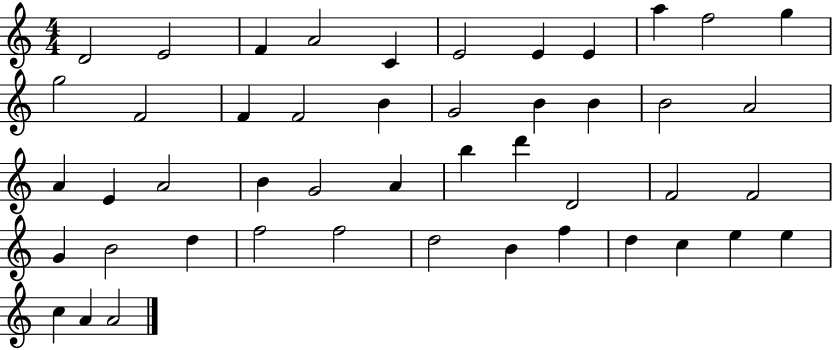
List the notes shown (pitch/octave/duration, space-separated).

D4/h E4/h F4/q A4/h C4/q E4/h E4/q E4/q A5/q F5/h G5/q G5/h F4/h F4/q F4/h B4/q G4/h B4/q B4/q B4/h A4/h A4/q E4/q A4/h B4/q G4/h A4/q B5/q D6/q D4/h F4/h F4/h G4/q B4/h D5/q F5/h F5/h D5/h B4/q F5/q D5/q C5/q E5/q E5/q C5/q A4/q A4/h